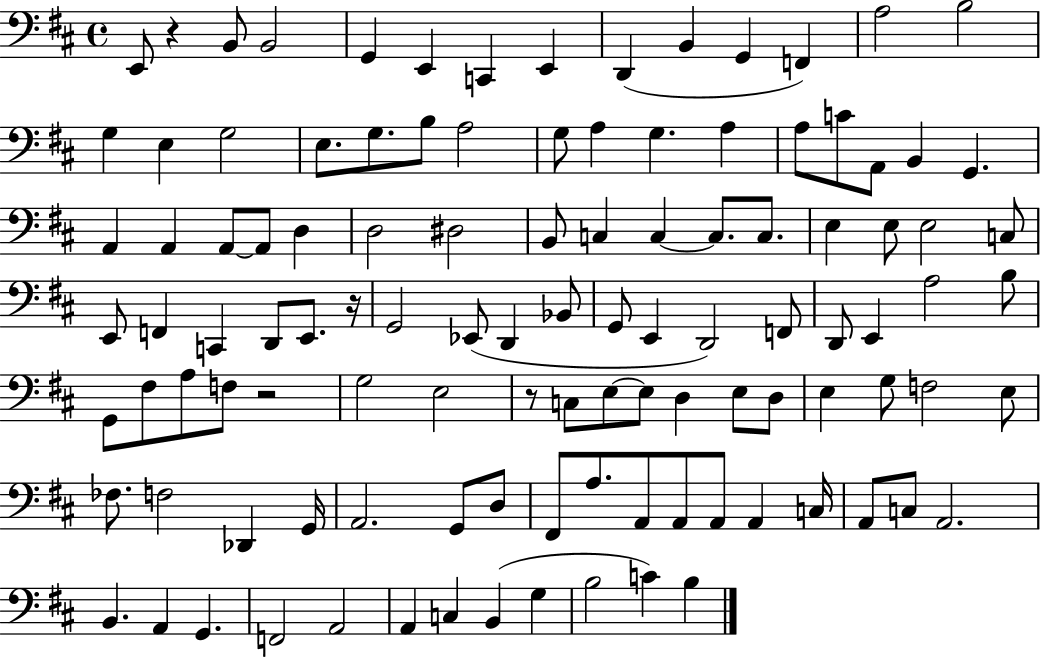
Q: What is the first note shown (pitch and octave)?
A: E2